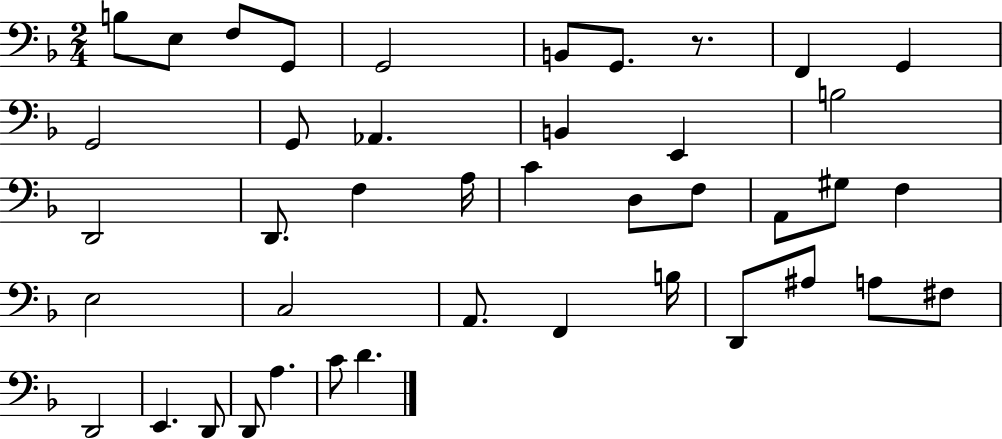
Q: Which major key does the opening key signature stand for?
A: F major